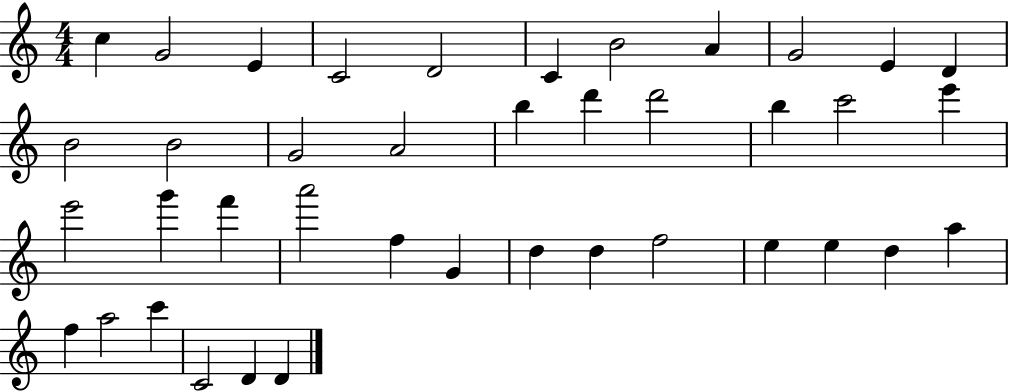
{
  \clef treble
  \numericTimeSignature
  \time 4/4
  \key c \major
  c''4 g'2 e'4 | c'2 d'2 | c'4 b'2 a'4 | g'2 e'4 d'4 | \break b'2 b'2 | g'2 a'2 | b''4 d'''4 d'''2 | b''4 c'''2 e'''4 | \break e'''2 g'''4 f'''4 | a'''2 f''4 g'4 | d''4 d''4 f''2 | e''4 e''4 d''4 a''4 | \break f''4 a''2 c'''4 | c'2 d'4 d'4 | \bar "|."
}